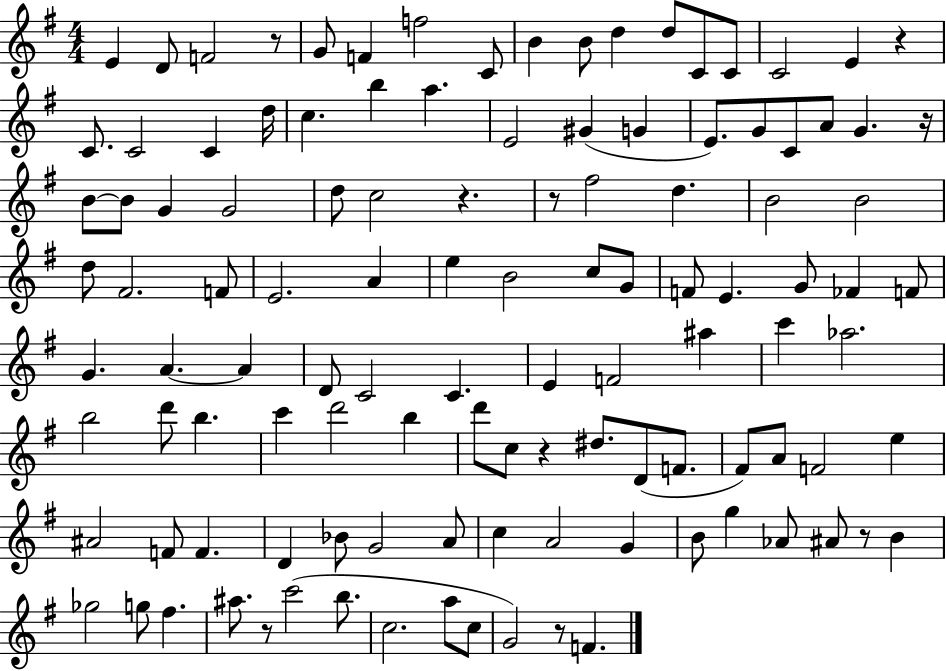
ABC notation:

X:1
T:
M:4/4
L:1/8
K:G
E2 D =F4 z | G =F2 =f4 C | B2 B d2 d C C | C4 E2 z2 |
C3/2 C4 C2 d/2 | c3 b2 a3 | E4 (^G2 =G2 | E3/2) G C A G3 z/2 |
B- B G2 G4 | d c4 z3 | z f4 d3 | B4 B4 |
d F6 =F | E6 A2 | e2 B4 c G | =F E3 G _F2 =F |
G3 A3- A2 | D C4 C3 | E2 =F4 ^a2 | c'2 _a6 |
b4 d' b3 | c'2 d'4 b2 | d' c z2 ^d3/2 (=D =F3/2 | F) A =F4 e2 |
^A4 =F =F3 | D2 _B G4 A | c2 A4 G2 | B g2 _A ^A z B2 |
_g4 =g f3 | ^a3/2 z (c'4 b3/2 | c6 a c | G4) z =F3 |]